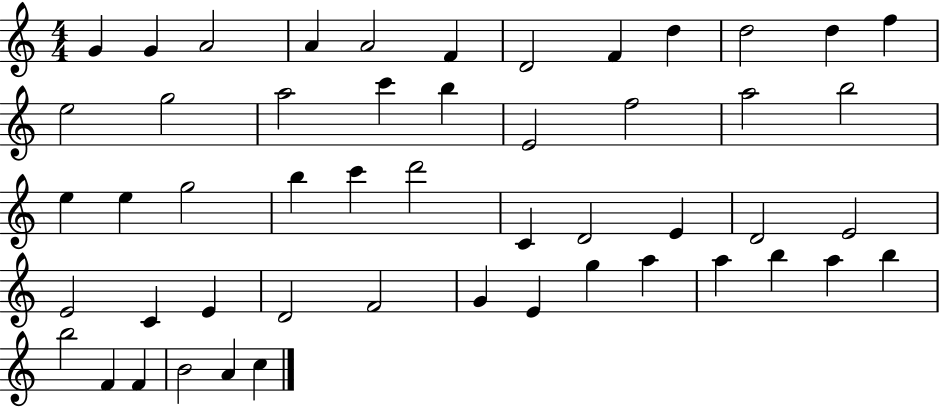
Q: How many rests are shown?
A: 0